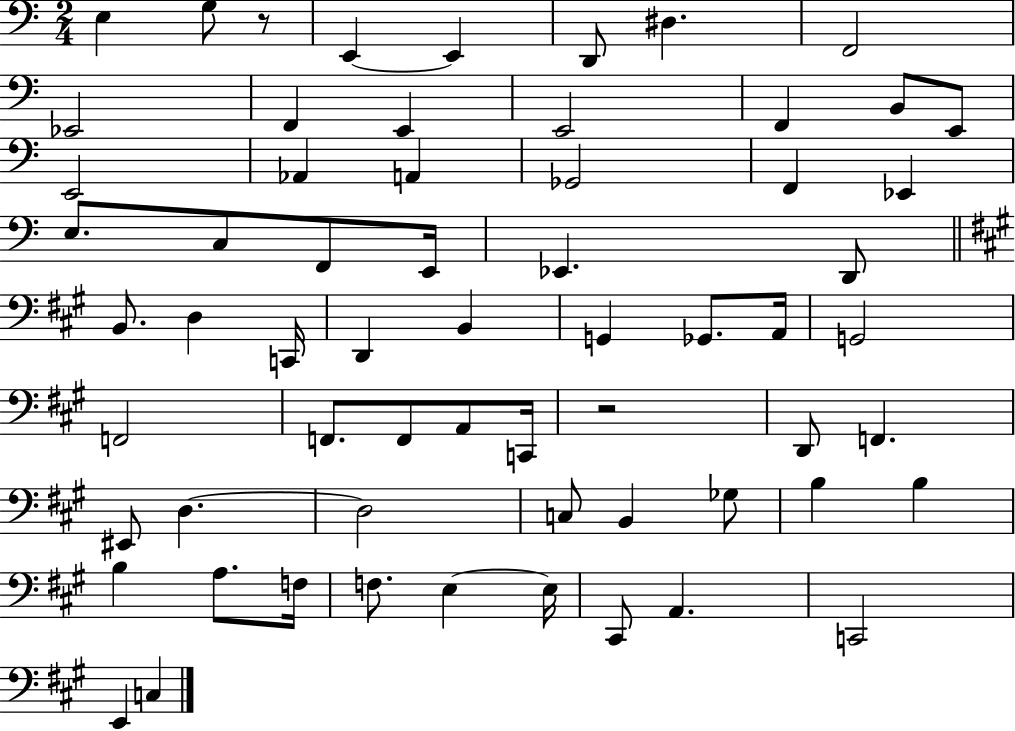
X:1
T:
M:2/4
L:1/8
K:C clef=bass
E,2 G, z | E,,2- E,,2 | D,, ^D,3 | F,,4 |
_E,,4 | F,,2 E,,2 | E,,4 | F,,2 B,, E,, |
E,,4 | _A,,2 =A,,2 | _G,,4 | F,,2 _E,,2 |
E,3/2 C, F,, E,,/2 | _E,,3 D,, ||
K:A clef=bass
B,,3/2 D,2 =C,,/2 | D,,2 B,,2 | =G,,2 _G,,3/2 A,,/2 | =G,,4 |
=F,,4 | =F,,3/2 =F,, A,, =C,,/2 | z4 | D,, =F,,3 |
^E,, D,3- | D,4 | =C, B,,2 _G, | B,2 B,2 |
B,2 A,3/2 =F,/2 | =F,3/2 E,2- E,/2 | C,, A,,3 | =C,,4 |
E,,2 =C,2 |]